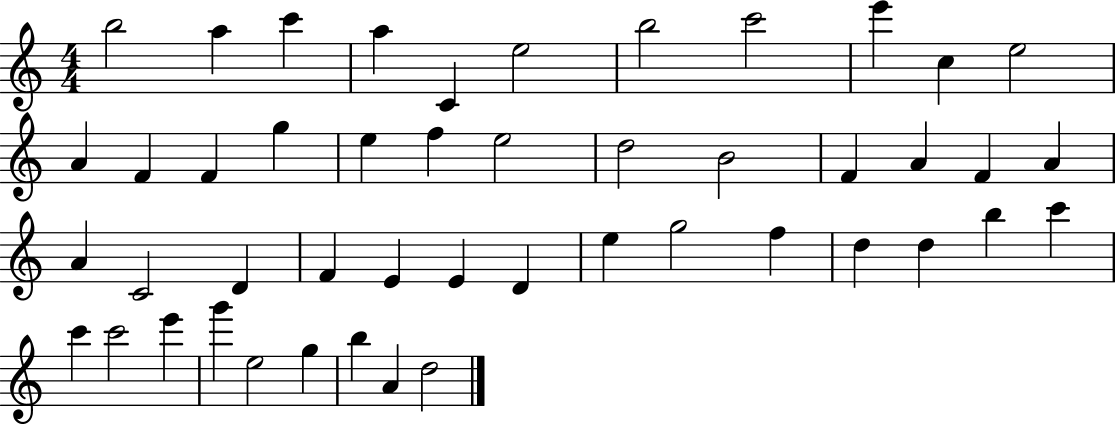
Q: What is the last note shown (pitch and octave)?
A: D5